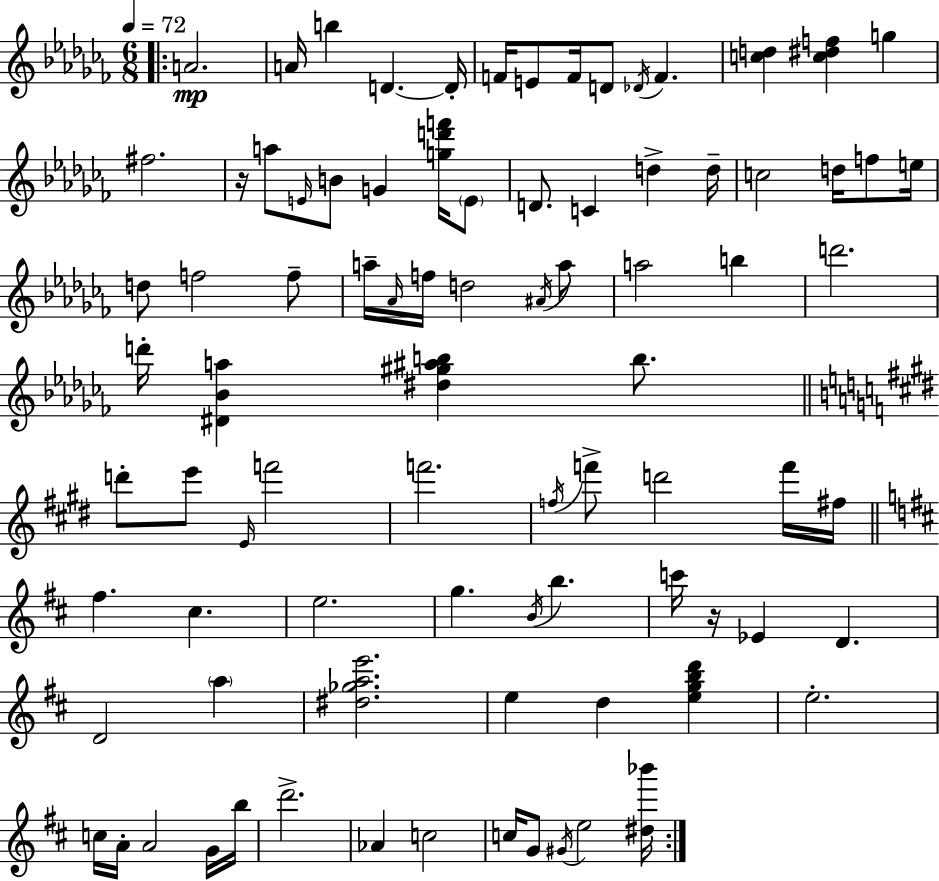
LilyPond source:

{
  \clef treble
  \numericTimeSignature
  \time 6/8
  \key aes \minor
  \tempo 4 = 72
  \repeat volta 2 { \bar ".|:" a'2.\mp | a'16 b''4 d'4.~ d'16-. | f'16 e'8 f'16 d'8 \acciaccatura { des'16 } f'4. | <c'' d''>4 <c'' dis'' f''>4 g''4 | \break fis''2. | r16 a''8 \grace { e'16 } b'8 g'4 <g'' d''' f'''>16 \parenthesize e'8 | d'8. c'4 d''4-> d''16-- | c''2 d''16 f''8 e''16 | \break d''8 f''2 f''8-- | a''16-- \grace { aes'16 } f''16 d''2 \acciaccatura { ais'16 } a''8 | a''2 b''4 | d'''2. | \break d'''16-. <dis' bes' a''>4 <dis'' gis'' ais'' b''>4 b''8. | \bar "||" \break \key e \major d'''8-. e'''8 \grace { e'16 } f'''2 | f'''2. | \acciaccatura { f''16 } f'''8-> d'''2 f'''16 fis''16 | \bar "||" \break \key b \minor fis''4. cis''4. | e''2. | g''4. \acciaccatura { b'16 } b''4. | c'''16 r16 ees'4 d'4. | \break d'2 \parenthesize a''4 | <dis'' ges'' a'' e'''>2. | e''4 d''4 <e'' g'' b'' d'''>4 | e''2.-. | \break c''16 a'16-. a'2 g'16 b''16 | d'''2.-> | aes'4 c''2 | c''16 g'8 \acciaccatura { gis'16 } e''2 <dis'' bes'''>16 | \break }
}